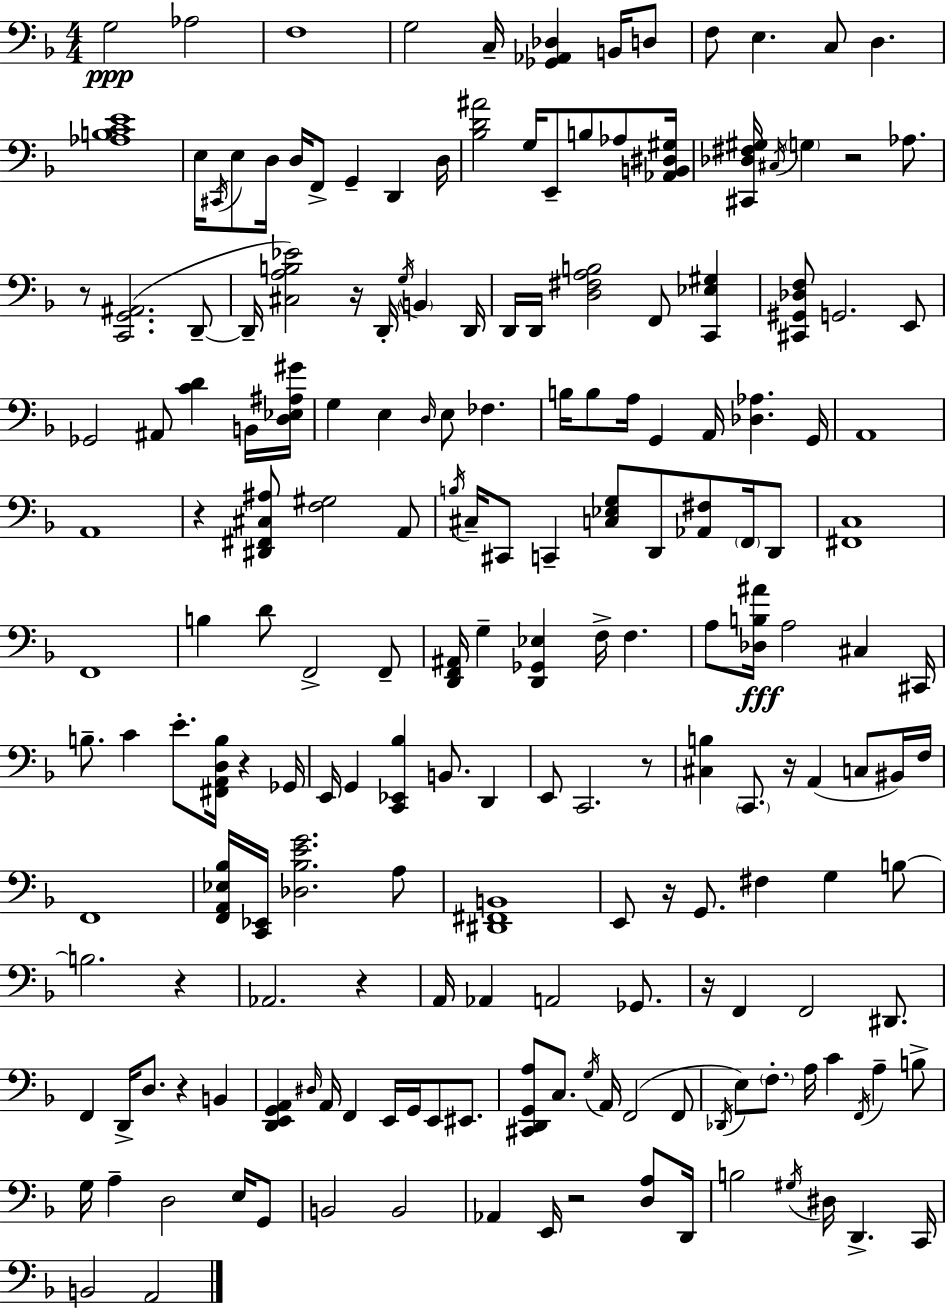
{
  \clef bass
  \numericTimeSignature
  \time 4/4
  \key d \minor
  g2\ppp aes2 | f1 | g2 c16-- <ges, aes, des>4 b,16 d8 | f8 e4. c8 d4. | \break <aes b c' e'>1 | e16 \acciaccatura { cis,16 } e8 d16 d16 f,8-> g,4-- d,4 d16 | <bes d' ais'>2 g16 e,8-- b8 aes8 <aes, b, dis gis>16 | <cis, des fis gis>16 \acciaccatura { cis16 } \parenthesize g4 r2 aes8. | \break r8 <c, g, ais,>2.( d,8--~ | d,16-- <cis a b ees'>2) r16 d,16-. \acciaccatura { g16 } \parenthesize b,4 d,16 | d,16 d,16 <d fis a b>2 f,8 <c, ees gis>4 | <cis, gis, des f>8 g,2. e,8 | \break ges,2 ais,8 <c' d'>4 b,16 <d ees ais gis'>16 | g4 e4 \grace { d16 } e8 fes4. | b16 b8 a16 g,4 a,16 <des aes>4. g,16 | a,1 | \break a,1 | r4 <dis, fis, cis ais>8 <f gis>2 a,8 | \acciaccatura { b16 } cis16-- cis,8 c,4-- <c ees g>8 d,8 <aes, fis>8 \parenthesize f,16 d,8 | <fis, c>1 | \break f,1 | b4 d'8 f,2-> f,8-- | <d, f, ais,>16 g4-- <d, ges, ees>4 f16-> f4. | a8 <des b ais'>16\fff a2 cis4 cis,16 | \break b8.-- c'4 e'8.-. <fis, a, d b>16 r4 ges,16 | e,16 g,4 <c, ees, bes>4 b,8. d,4 | e,8 c,2. r8 | <cis b>4 \parenthesize c,8. r16 a,4( c8 bis,16) f16 | \break f,1 | <f, a, ees bes>16 <c, ees,>16 <des bes e' g'>2. a8 | <dis, fis, b,>1 | e,8 r16 g,8. fis4 g4 b8~ | \break b2. r4 | aes,2. r4 | a,16 aes,4 a,2 ges,8. | r16 f,4 f,2 dis,8. | \break f,4 d,16-> d8. r4 b,4 | <d, e, g, a,>4 \grace { dis16 } a,16 f,4 e,16 g,16 e,8 eis,8. | <cis, d, g, a>8 c8. \acciaccatura { g16 } a,16 f,2( f,8 | \acciaccatura { des,16 } e8) \parenthesize f8.-. a16 c'4 \acciaccatura { f,16 } a4-- b8-> | \break g16 a4-- d2 e16 g,8 | b,2 b,2 | aes,4 e,16 r2 <d a>8 d,16 | b2 \acciaccatura { gis16 } dis16 d,4.-> c,16 | \break b,2 a,2 | \bar "|."
}